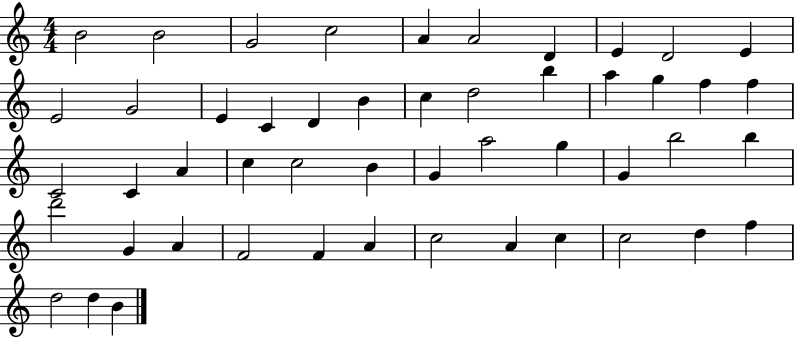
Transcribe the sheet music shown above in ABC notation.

X:1
T:
M:4/4
L:1/8
K:C
B4 B4 | G4 c4 | A2 A4 D2 | E2 D4 E2 |
E4 G4 | E2 C2 D2 B2 | c2 d4 b2 | a2 g2 f2 f2 |
C4 C2 A2 | c2 c4 B2 | G2 a4 g2 | G2 b4 b2 |
d'4 G2 A2 | F4 F2 A2 | c4 A2 c2 | c4 d2 f2 |
d4 d2 B2 |]